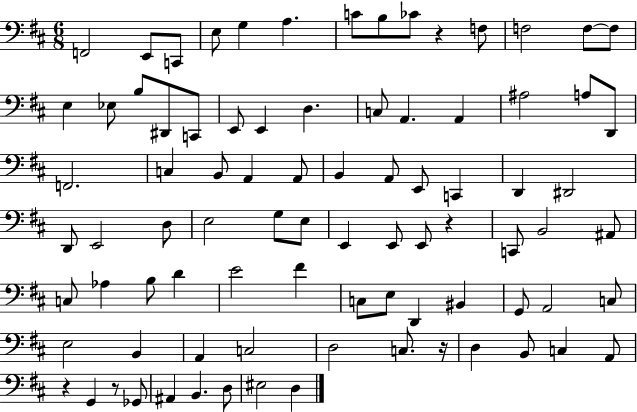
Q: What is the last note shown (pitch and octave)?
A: D3